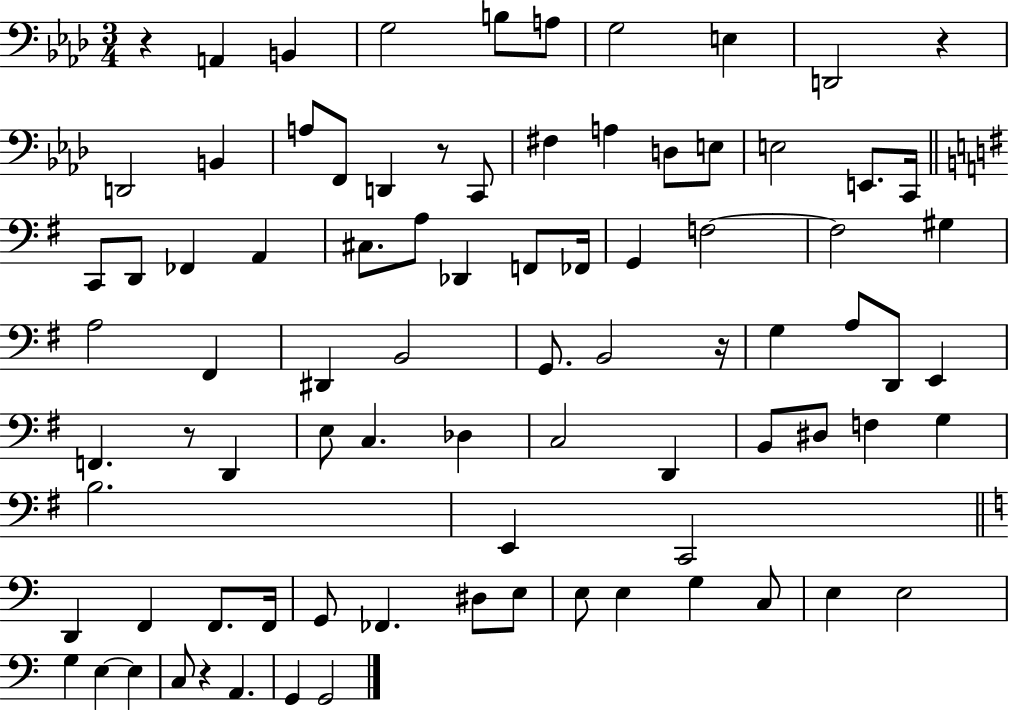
R/q A2/q B2/q G3/h B3/e A3/e G3/h E3/q D2/h R/q D2/h B2/q A3/e F2/e D2/q R/e C2/e F#3/q A3/q D3/e E3/e E3/h E2/e. C2/s C2/e D2/e Fb2/q A2/q C#3/e. A3/e Db2/q F2/e Fb2/s G2/q F3/h F3/h G#3/q A3/h F#2/q D#2/q B2/h G2/e. B2/h R/s G3/q A3/e D2/e E2/q F2/q. R/e D2/q E3/e C3/q. Db3/q C3/h D2/q B2/e D#3/e F3/q G3/q B3/h. E2/q C2/h D2/q F2/q F2/e. F2/s G2/e Fb2/q. D#3/e E3/e E3/e E3/q G3/q C3/e E3/q E3/h G3/q E3/q E3/q C3/e R/q A2/q. G2/q G2/h